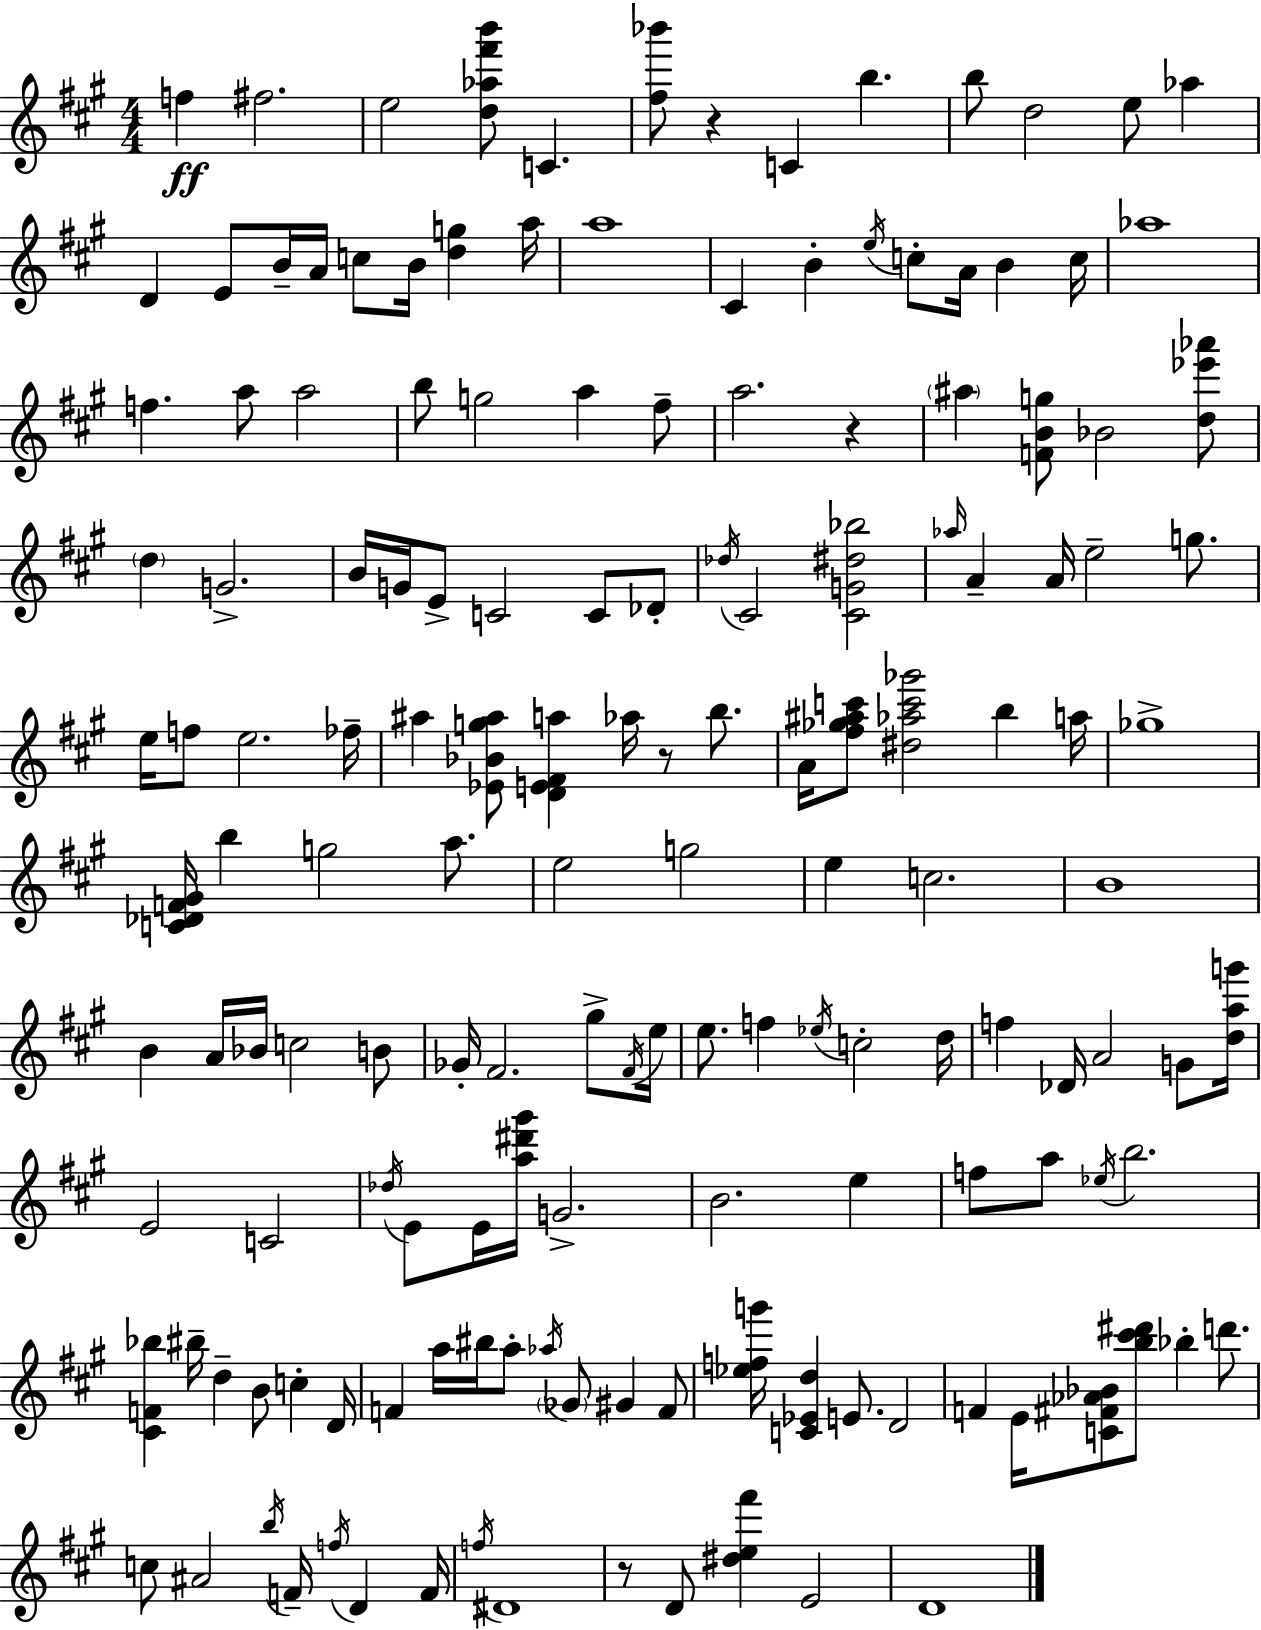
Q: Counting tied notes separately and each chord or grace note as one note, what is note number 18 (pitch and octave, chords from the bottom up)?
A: B4